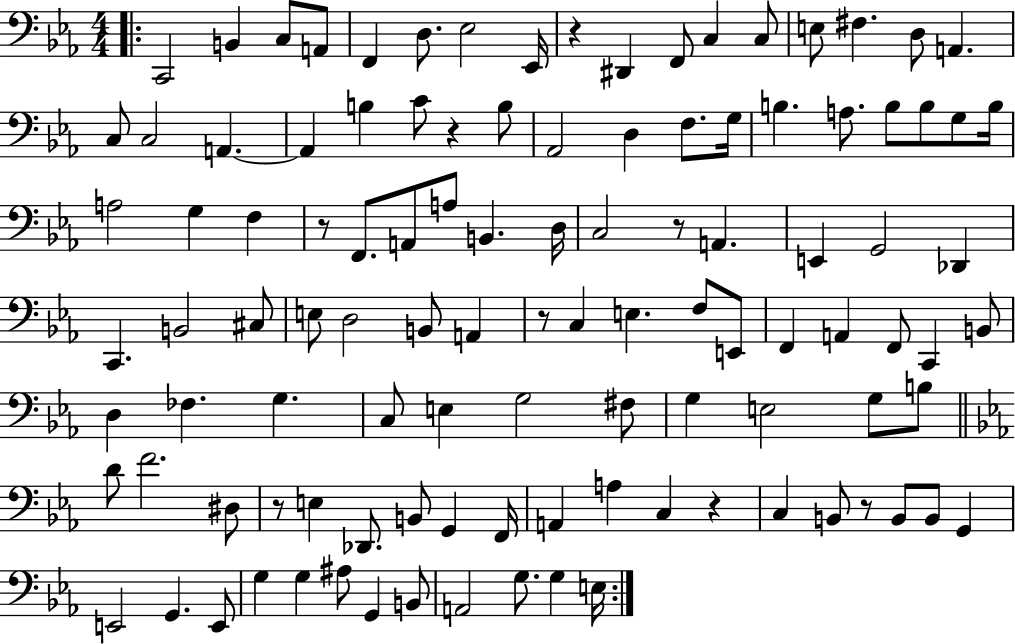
{
  \clef bass
  \numericTimeSignature
  \time 4/4
  \key ees \major
  \repeat volta 2 { \bar ".|:" c,2 b,4 c8 a,8 | f,4 d8. ees2 ees,16 | r4 dis,4 f,8 c4 c8 | e8 fis4. d8 a,4. | \break c8 c2 a,4.~ | a,4 b4 c'8 r4 b8 | aes,2 d4 f8. g16 | b4. a8. b8 b8 g8 b16 | \break a2 g4 f4 | r8 f,8. a,8 a8 b,4. d16 | c2 r8 a,4. | e,4 g,2 des,4 | \break c,4. b,2 cis8 | e8 d2 b,8 a,4 | r8 c4 e4. f8 e,8 | f,4 a,4 f,8 c,4 b,8 | \break d4 fes4. g4. | c8 e4 g2 fis8 | g4 e2 g8 b8 | \bar "||" \break \key ees \major d'8 f'2. dis8 | r8 e4 des,8. b,8 g,4 f,16 | a,4 a4 c4 r4 | c4 b,8 r8 b,8 b,8 g,4 | \break e,2 g,4. e,8 | g4 g4 ais8 g,4 b,8 | a,2 g8. g4 e16 | }
}